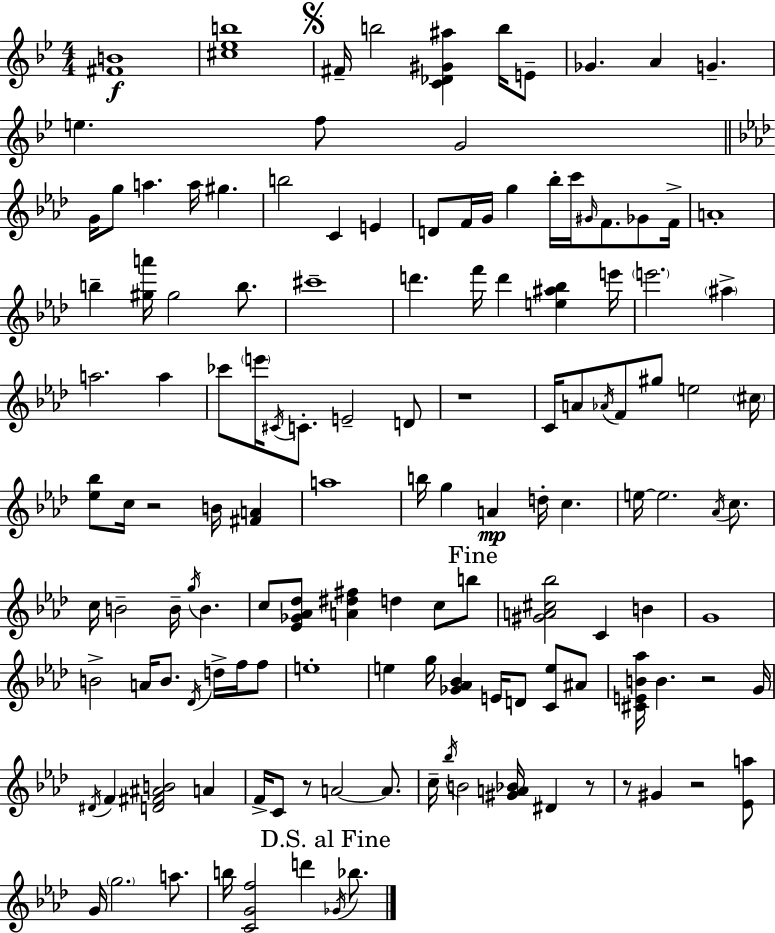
X:1
T:
M:4/4
L:1/8
K:Bb
!f![^F=B]8 | [^ce=b]8 !segno!| !tenuto!^F/2 =b4 [C_D^G^a]2 =b/2 !tenuto!=E | _G3 A2 !tenuto!=G3 |
=e3 f G4 ||
K:Ab
G/2 g =a3 =a/2 ^g3 | =b4 C2 =E2 | =D F/2 G/2 g2 .b/2 c'/2 {^G/2} F3/2 _G !accent!F/2 | .=A8 |
!tenuto!=b2 [^g=a']/2 ^g4 =b3/2 | !tenuto!^c'8 | =d'3 f'/2 =d'2 [=e^ab]2 =e'/2 | =e'6 !accent!^a2 |
=a6 =a2 | _c' =e'/2 {/^C/2} .=C3/2 !tenuto!=E4 =D | z8 | C/2 =A {/_A/2} F ^g =e4 ^c/2 |
[eb] c/2 z4 =B/2 [^F=A]2 | =a8 | =b/2 g2 !mp!=A2 .=d/2 c3 | =e/2- =e6 {/A/2} c3/2 |
c/2 !tenuto!=B4 !tenuto!=B/2 {/g/2} =B3 | c [E_GAd] [=A^d^f]2 =d2 c =b "^Fine"| [^G=A^cb]4 =C2 =B2 | G8 |
!accent!=B4 =A/2 =B3/2 {/D/2} !accent!=d/2 f/2 f | .=e8 | =e2 g/2 [_GAB]2 =E/2 =D [C=e] ^A | [^C=E=Ba]/2 =B3 z4 G/2 |
{/^D/2} F2 [=D^F^A=B]4 =A2 | !accent!F/2 C z =A4- =A3/2 | !tenuto!c/2 {/b/2} =B4 [^G=A_B]/2 ^D2 z | z ^G2 z4 [E=a] |
G/2 g6 =a3/2 | =b/2 [CGf]4 =d'2 {/_G/2} _b3/2 "^D.S. al Fine"|]